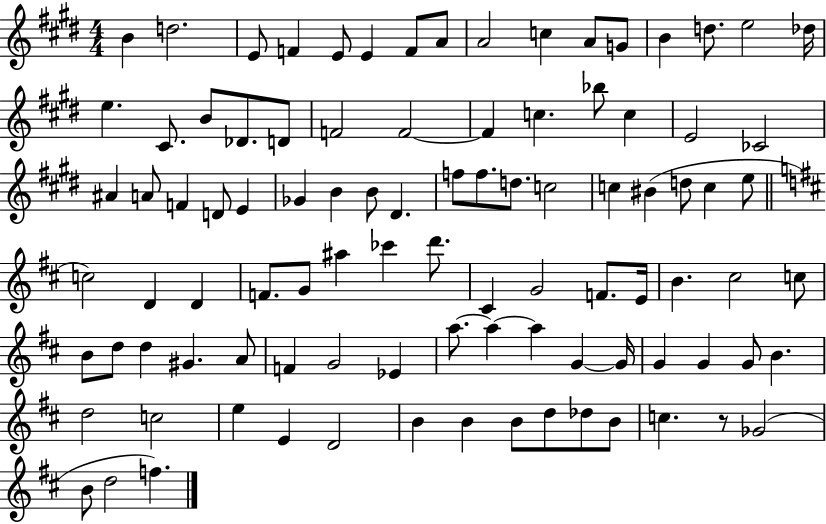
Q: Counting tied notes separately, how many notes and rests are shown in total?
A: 96